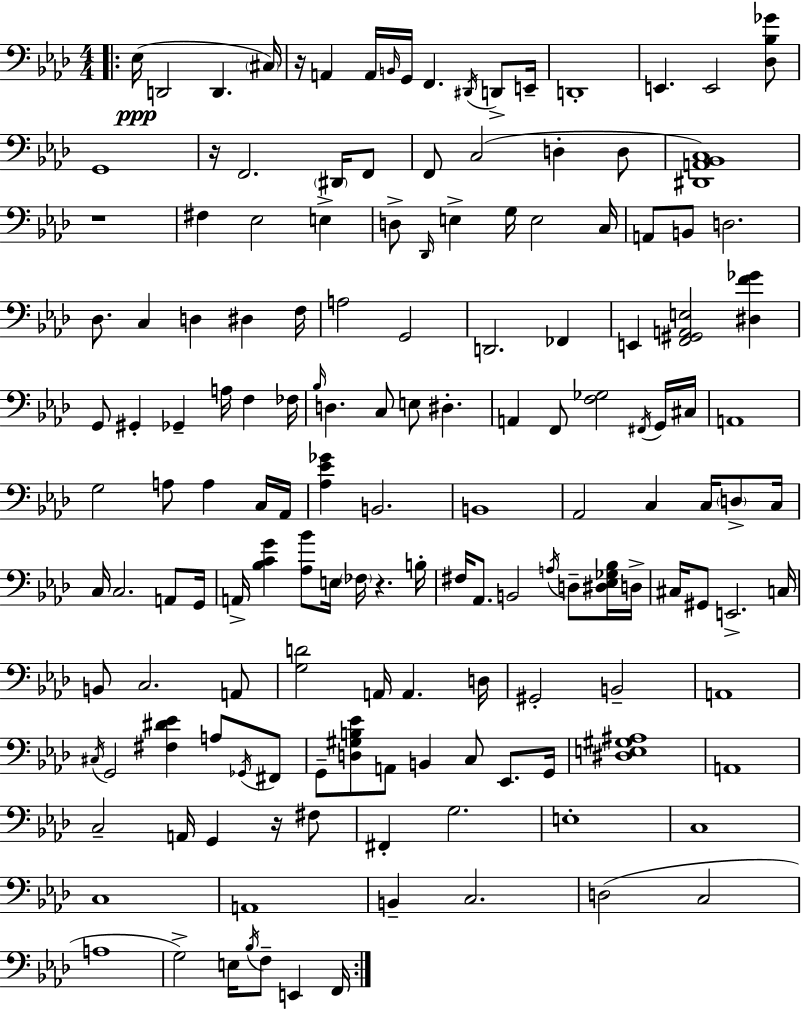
{
  \clef bass
  \numericTimeSignature
  \time 4/4
  \key aes \major
  \repeat volta 2 { \bar ".|:" ees16(\ppp d,2 d,4. \parenthesize cis16) | r16 a,4 a,16 \grace { b,16 } g,16 f,4. \acciaccatura { dis,16 } d,8-> e,16-- | d,1-. | e,4. e,2 <des bes ges'>8 | \break g,1 | r16 f,2. \parenthesize dis,16 f,8 | f,8 c2( d4-. d8 | <dis, a, bes, c>1) | \break r1 | fis4 ees2 e4-> | d8-> \grace { des,16 } e4-> g16 e2 c16 | a,8 b,8 d2. | \break des8. c4 d4 dis4 f16 | a2 g,2 | d,2. fes,4 | e,4 <f, gis, a, e>2 <dis f' ges'>4 | \break g,8 gis,4-. ges,4-- a16 f4 fes16 | \grace { bes16 } d4. c8 e8 dis4.-. | a,4 f,8 <f ges>2 \acciaccatura { fis,16 } g,16 cis16 | a,1 | \break g2 a8 a4 c16 aes,16 | <aes ees' ges'>4 b,2. | b,1 | aes,2 c4 c16 \parenthesize d8-> c16 | \break c16 c2. a,8 g,16 | a,16-> <bes c' g'>4 <aes bes'>8 e16 \parenthesize fes16 r4. b16-. | fis16 aes,8. b,2 \acciaccatura { a16 } d8-- <dis ees ges bes>16 d16-> | cis16 gis,8 e,2.-> c16 | \break b,8 c2. a,8 | <g d'>2 a,16 a,4. d16 | gis,2-. b,2-- | a,1 | \break \acciaccatura { cis16 } g,2 <fis dis' ees'>4 a8 \acciaccatura { ges,16 } fis,8 | g,8-- <d gis b ees'>8 a,8 b,4 c8 ees,8. g,16 | <dis e gis ais>1 | a,1 | \break c2-- a,16 g,4 r16 fis8 | fis,4-. g2. | e1-. | c1 | \break c1 | a,1 | b,4-- c2. | d2( c2 | \break a1 | g2->) e16 \acciaccatura { bes16 } f8-- e,4 f,16 | }
}